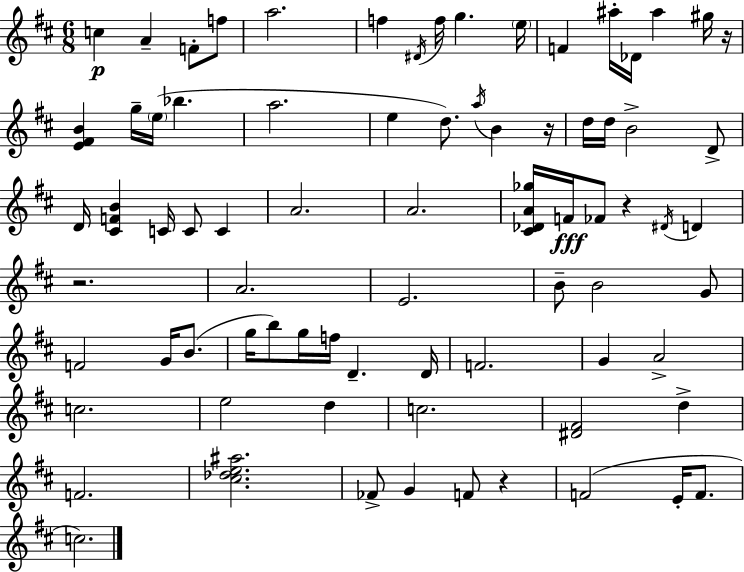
{
  \clef treble
  \numericTimeSignature
  \time 6/8
  \key d \major
  c''4\p a'4-- f'8-. f''8 | a''2. | f''4 \acciaccatura { dis'16 } f''16 g''4. \parenthesize e''16 | f'4 ais''16-. des'16 ais''4 gis''16 r16 | \break <e' fis' b'>4 g''16-- \parenthesize e''16( bes''4. | a''2. | e''4 d''8.) \acciaccatura { a''16 } b'4 r16 | d''16 d''16 b'2-> d'8-> | \break d'16 <cis' f' b'>4 c'16 c'8 c'4 | a'2. | a'2. | <cis' des' a' ges''>16 f'16\fff fes'8 r4 \acciaccatura { dis'16 } d'4 | \break r2. | a'2. | e'2. | b'8-- b'2 g'8 | \break f'2 g'16 b'8.( | g''16 b''8) g''16 f''16 d'4.-- d'16 | f'2. | g'4 a'2-> | \break c''2. | e''2 d''4 | c''2. | <dis' fis'>2 d''4-> | \break f'2. | <cis'' des'' e'' ais''>2. | fes'8-> g'4 f'8 r4 | f'2( e'16-. f'8. | \break c''2.) | \bar "|."
}